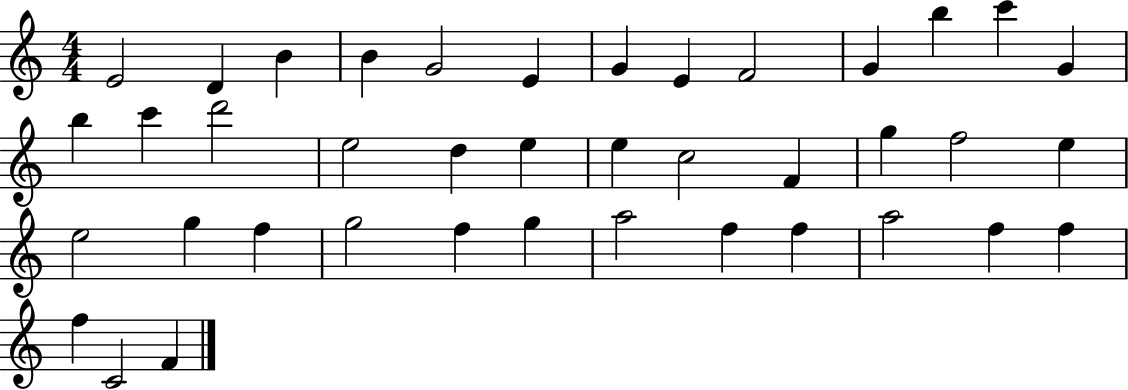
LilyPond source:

{
  \clef treble
  \numericTimeSignature
  \time 4/4
  \key c \major
  e'2 d'4 b'4 | b'4 g'2 e'4 | g'4 e'4 f'2 | g'4 b''4 c'''4 g'4 | \break b''4 c'''4 d'''2 | e''2 d''4 e''4 | e''4 c''2 f'4 | g''4 f''2 e''4 | \break e''2 g''4 f''4 | g''2 f''4 g''4 | a''2 f''4 f''4 | a''2 f''4 f''4 | \break f''4 c'2 f'4 | \bar "|."
}